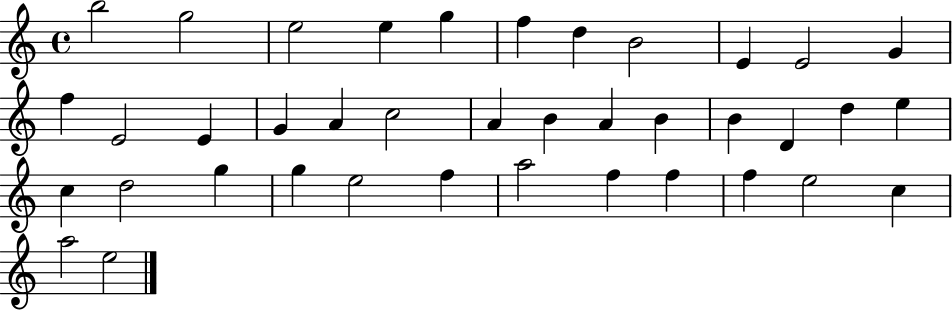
{
  \clef treble
  \time 4/4
  \defaultTimeSignature
  \key c \major
  b''2 g''2 | e''2 e''4 g''4 | f''4 d''4 b'2 | e'4 e'2 g'4 | \break f''4 e'2 e'4 | g'4 a'4 c''2 | a'4 b'4 a'4 b'4 | b'4 d'4 d''4 e''4 | \break c''4 d''2 g''4 | g''4 e''2 f''4 | a''2 f''4 f''4 | f''4 e''2 c''4 | \break a''2 e''2 | \bar "|."
}